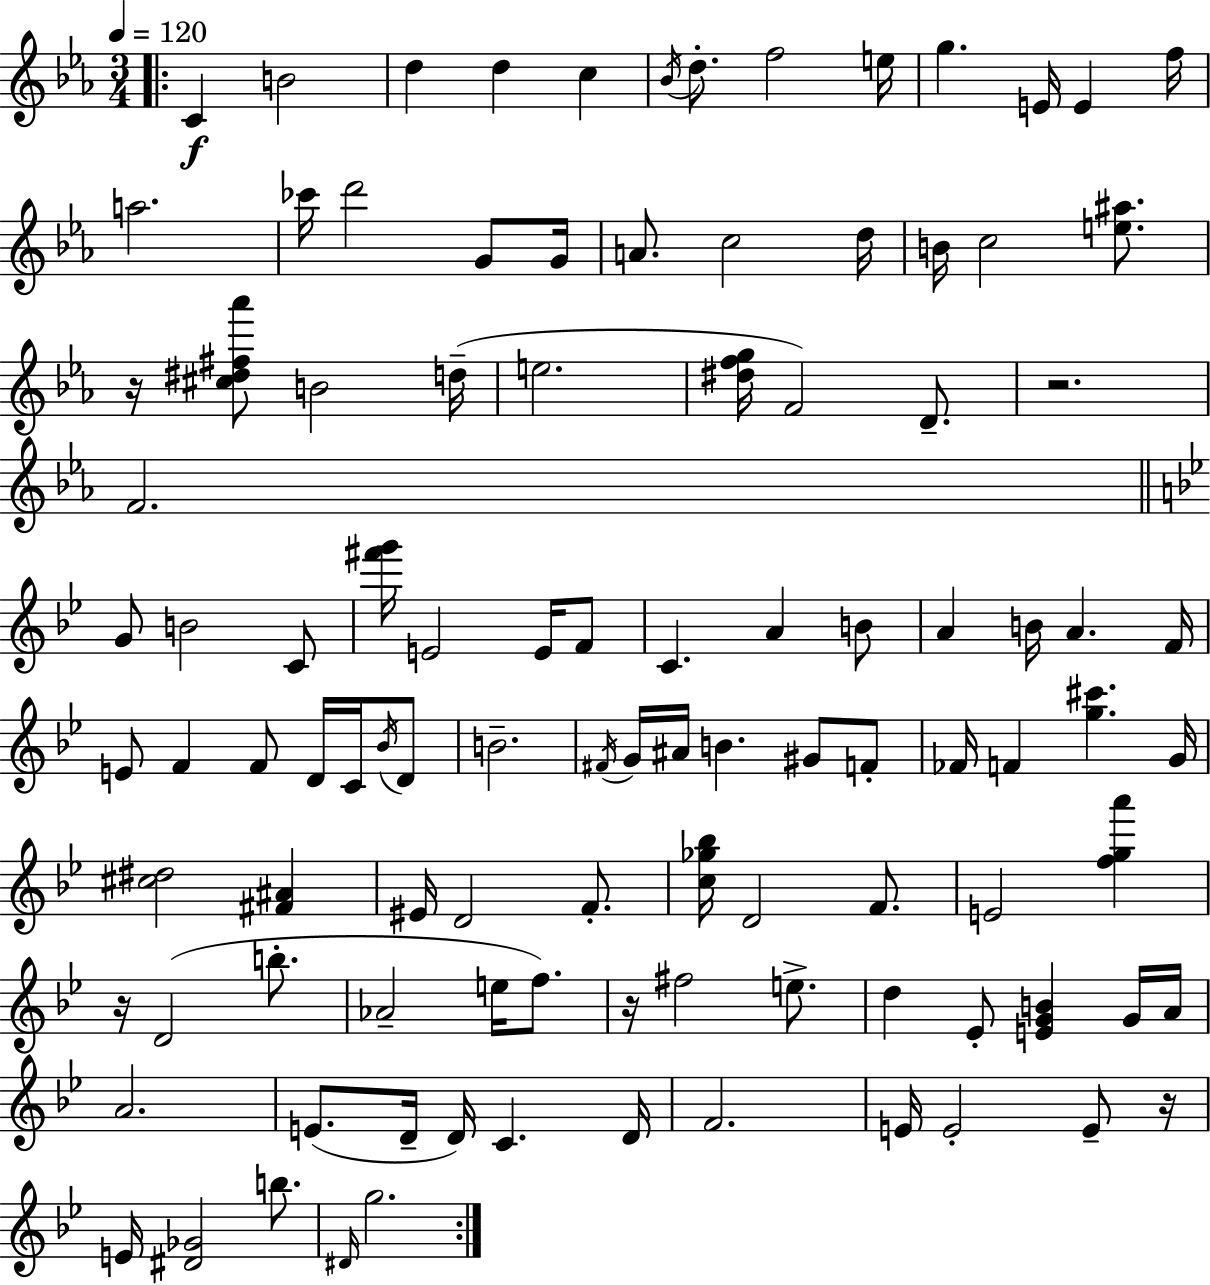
{
  \clef treble
  \numericTimeSignature
  \time 3/4
  \key c \minor
  \tempo 4 = 120
  \repeat volta 2 { \bar ".|:" c'4\f b'2 | d''4 d''4 c''4 | \acciaccatura { bes'16 } d''8.-. f''2 e''16 | g''4. e'16 e'4 f''16 | \break a''2. | ces'''16 d'''2 g'8 g'16 | a'8. c''2 d''16 | b'16 c''2 <e'' ais''>8. | \break r16 <cis'' dis'' fis'' aes'''>8 b'2 d''16--( | e''2. | <dis'' f'' g''>16 f'2) d'8.-- | r2. | \break f'2. | \bar "||" \break \key g \minor g'8 b'2 c'8 | <fis''' g'''>16 e'2 e'16 f'8 | c'4. a'4 b'8 | a'4 b'16 a'4. f'16 | \break e'8 f'4 f'8 d'16 c'16 \acciaccatura { bes'16 } d'8 | b'2.-- | \acciaccatura { fis'16 } g'16 ais'16 b'4. gis'8 f'8-. | fes'16 f'4 <g'' cis'''>4. g'16 | \break <cis'' dis''>2 <fis' ais'>4 | eis'16 d'2 f'8.-. | <c'' ges'' bes''>16 d'2 f'8. | e'2 <f'' g'' a'''>4 | \break r16 d'2( b''8.-. | aes'2-- e''16 f''8.) | r16 fis''2 e''8.-> | d''4 ees'8-. <e' g' b'>4 g'16 a'16 | \break a'2. | e'8.( d'16-- d'16) c'4. d'16 | f'2. | e'16 e'2-. e'8-- r16 | \break e'16 <dis' ges'>2 b''8. | \grace { dis'16 } g''2. | }
}